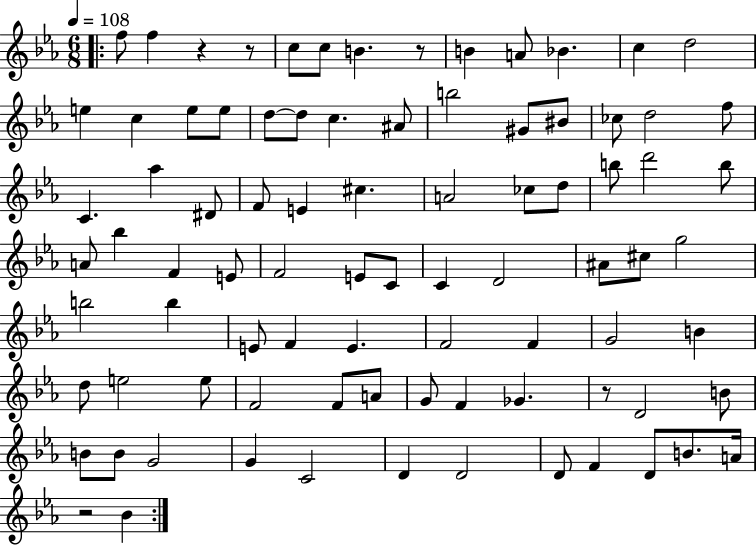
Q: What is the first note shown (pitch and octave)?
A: F5